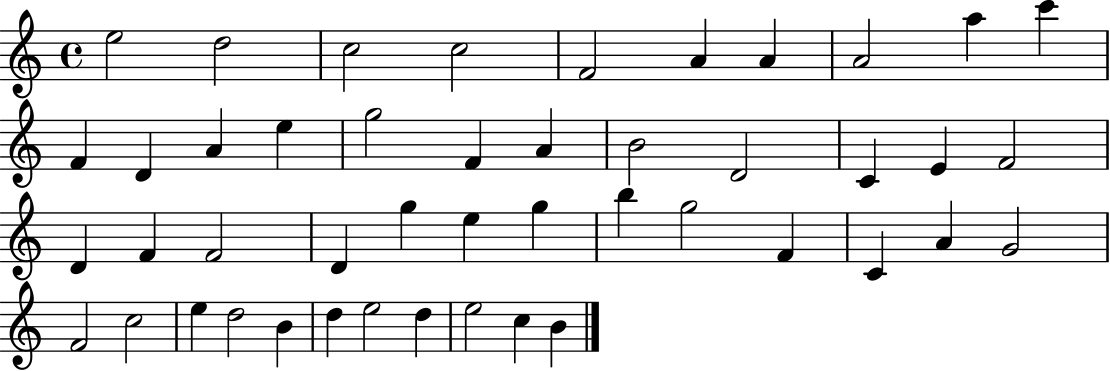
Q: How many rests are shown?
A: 0